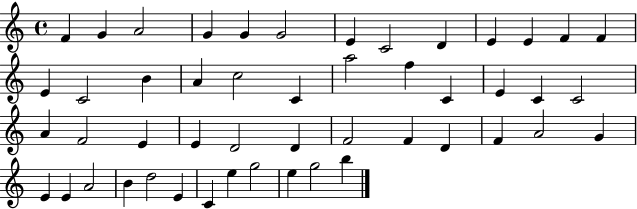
X:1
T:
M:C
L:1/8
K:C
F2 G2 A4 | G2 G2 G4 | E2 C4 D2 | E2 E2 F2 F2 |
E2 C4 B2 | A2 c4 C2 | a4 f2 C2 | E2 C2 C4 |
A2 F4 E2 | E2 D4 D2 | F4 F2 D2 | F2 A4 G2 |
E2 E2 A4 | B2 d4 E2 | C2 e2 g4 | e2 g4 b2 |]